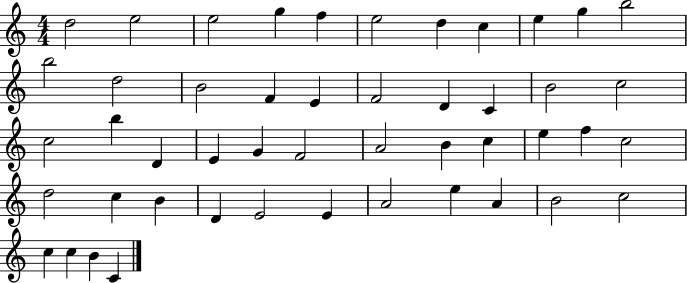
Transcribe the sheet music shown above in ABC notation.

X:1
T:
M:4/4
L:1/8
K:C
d4 e4 | e4 g2 f2 | e4 d2 c2 | e2 g2 b4 |
b4 d4 | B4 F2 E2 | F4 D2 C2 | B4 c4 |
c4 b2 D2 | E2 G2 F4 | A4 B2 c2 | e2 f2 c4 |
d4 c2 B2 | D2 E4 E2 | A4 e2 A2 | B4 c4 |
c2 c2 B2 C2 |]